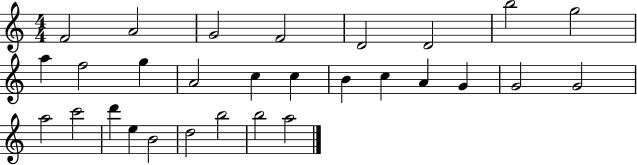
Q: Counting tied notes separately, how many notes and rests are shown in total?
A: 29